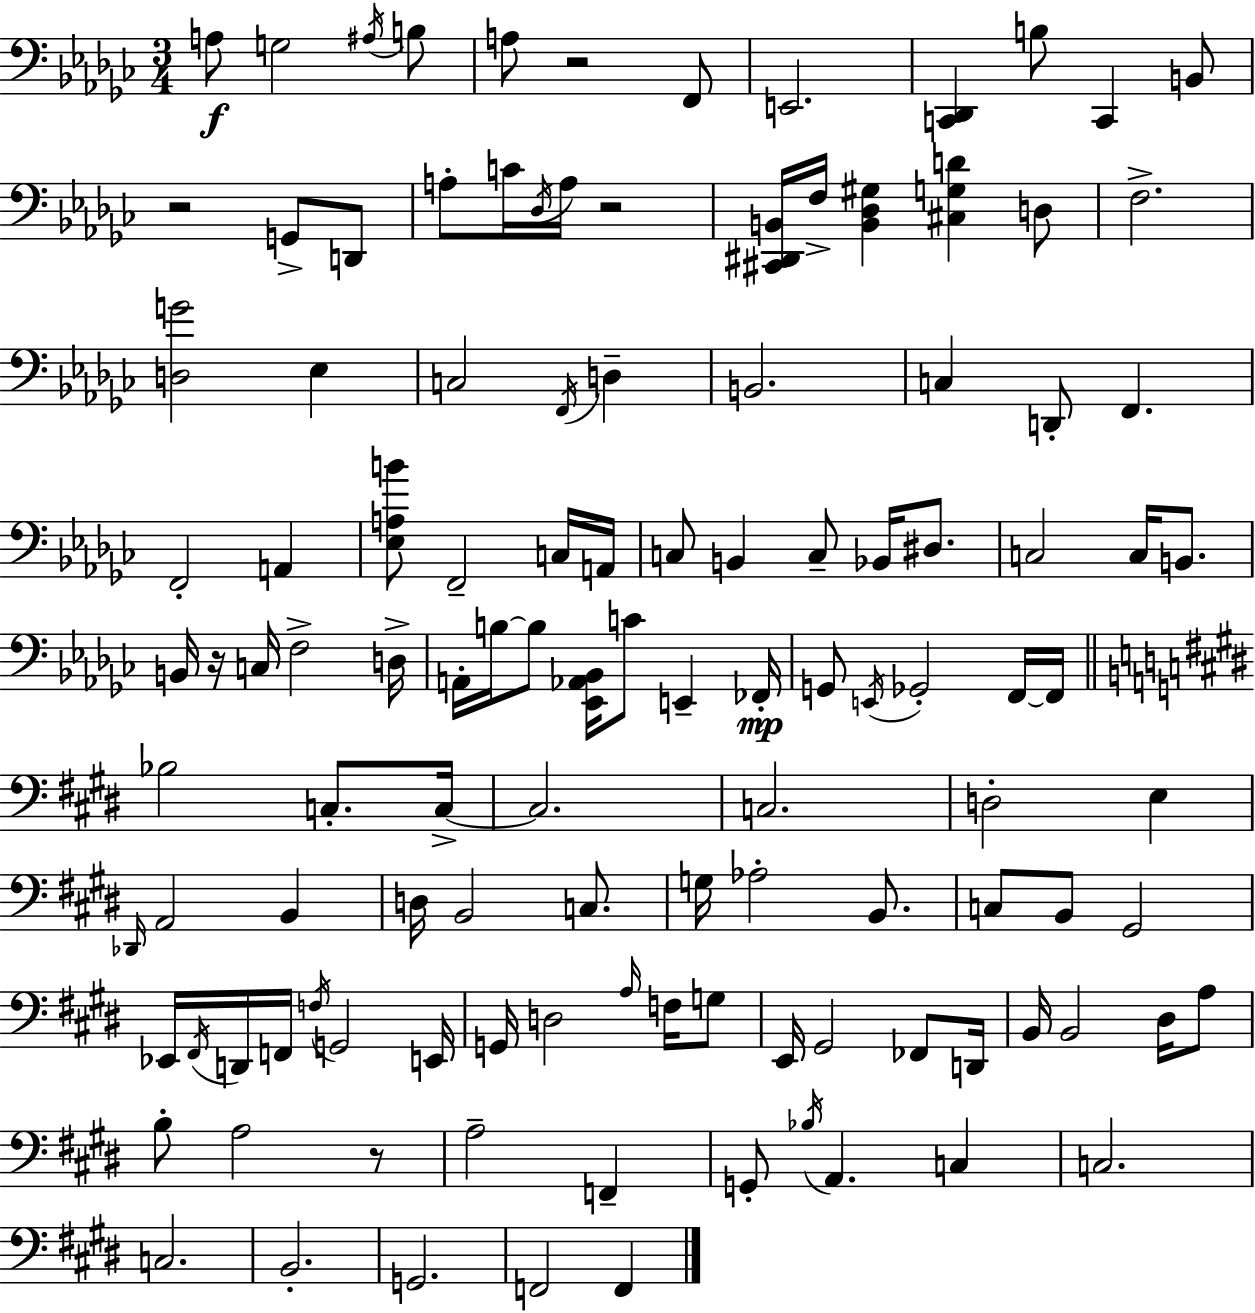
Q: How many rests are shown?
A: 5